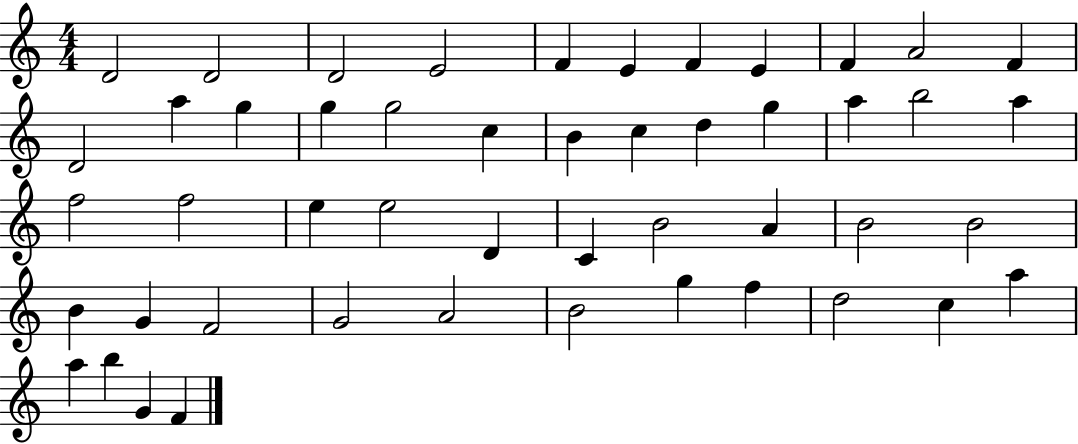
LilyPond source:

{
  \clef treble
  \numericTimeSignature
  \time 4/4
  \key c \major
  d'2 d'2 | d'2 e'2 | f'4 e'4 f'4 e'4 | f'4 a'2 f'4 | \break d'2 a''4 g''4 | g''4 g''2 c''4 | b'4 c''4 d''4 g''4 | a''4 b''2 a''4 | \break f''2 f''2 | e''4 e''2 d'4 | c'4 b'2 a'4 | b'2 b'2 | \break b'4 g'4 f'2 | g'2 a'2 | b'2 g''4 f''4 | d''2 c''4 a''4 | \break a''4 b''4 g'4 f'4 | \bar "|."
}